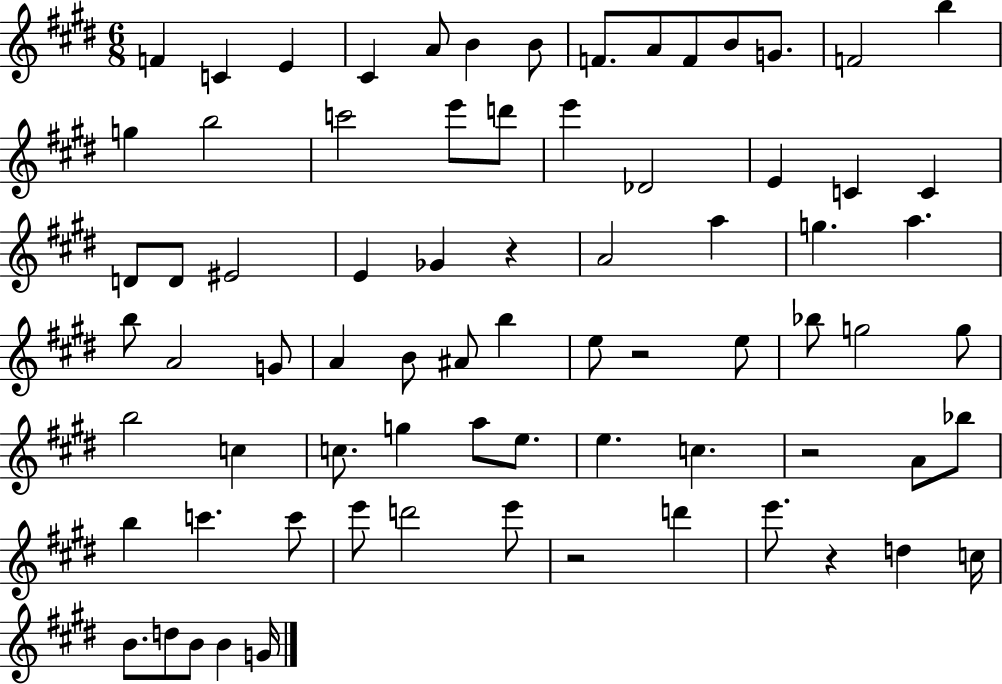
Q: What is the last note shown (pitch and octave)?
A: G4